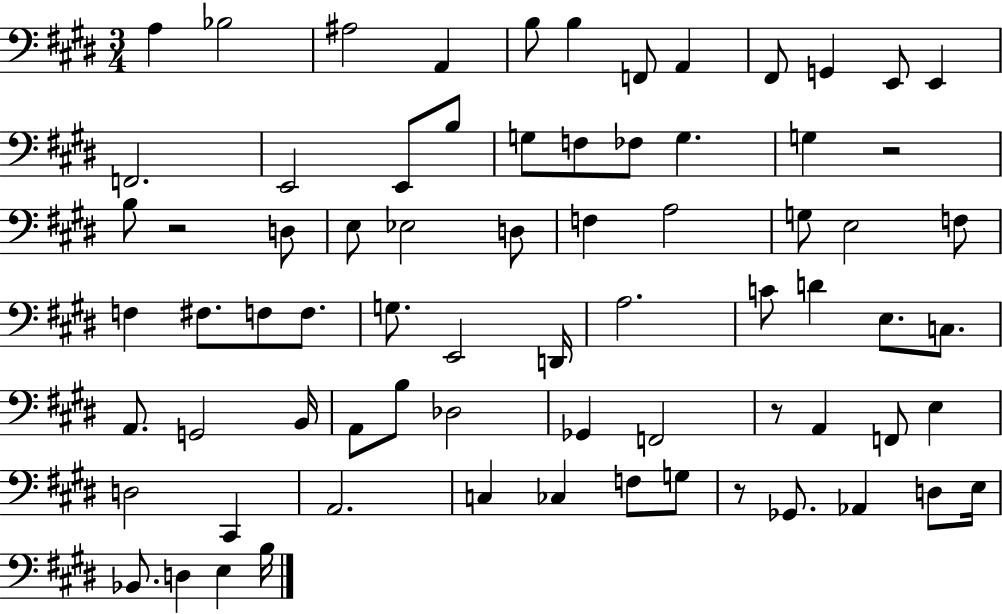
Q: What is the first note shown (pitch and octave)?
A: A3